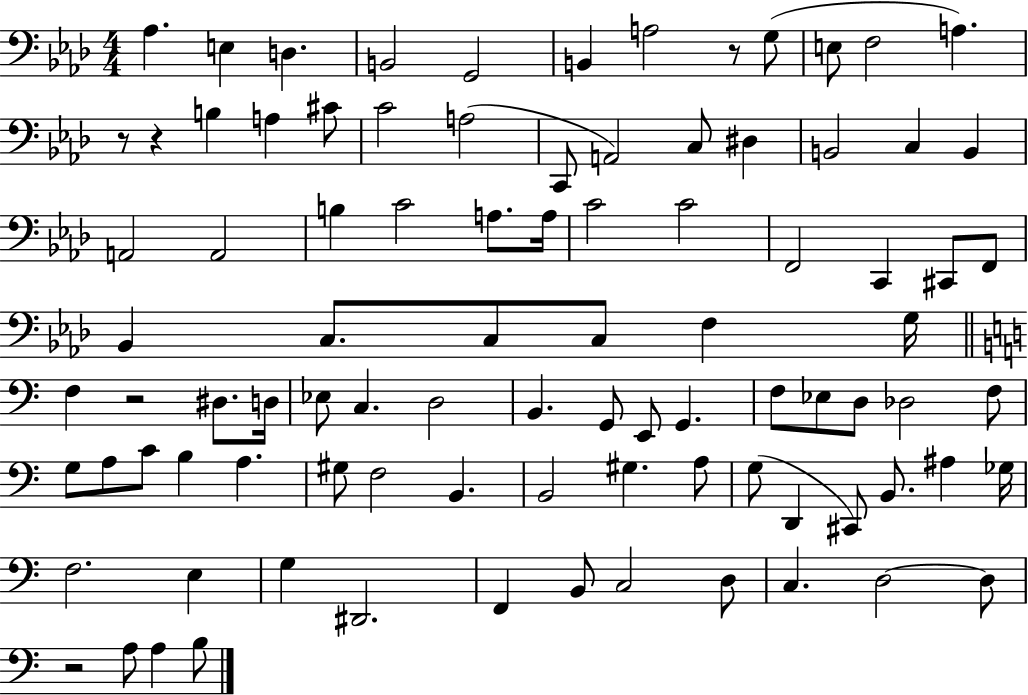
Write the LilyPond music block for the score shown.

{
  \clef bass
  \numericTimeSignature
  \time 4/4
  \key aes \major
  aes4. e4 d4. | b,2 g,2 | b,4 a2 r8 g8( | e8 f2 a4.) | \break r8 r4 b4 a4 cis'8 | c'2 a2( | c,8 a,2) c8 dis4 | b,2 c4 b,4 | \break a,2 a,2 | b4 c'2 a8. a16 | c'2 c'2 | f,2 c,4 cis,8 f,8 | \break bes,4 c8. c8 c8 f4 g16 | \bar "||" \break \key c \major f4 r2 dis8. d16 | ees8 c4. d2 | b,4. g,8 e,8 g,4. | f8 ees8 d8 des2 f8 | \break g8 a8 c'8 b4 a4. | gis8 f2 b,4. | b,2 gis4. a8 | g8( d,4 cis,8) b,8. ais4 ges16 | \break f2. e4 | g4 dis,2. | f,4 b,8 c2 d8 | c4. d2~ d8 | \break r2 a8 a4 b8 | \bar "|."
}